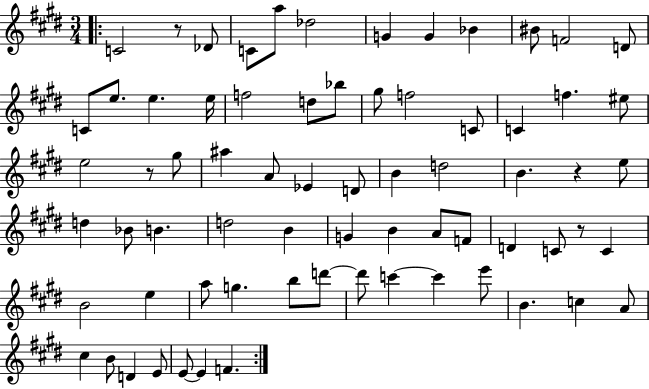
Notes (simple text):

C4/h R/e Db4/e C4/e A5/e Db5/h G4/q G4/q Bb4/q B#4/e F4/h D4/e C4/e E5/e. E5/q. E5/s F5/h D5/e Bb5/e G#5/e F5/h C4/e C4/q F5/q. E#5/e E5/h R/e G#5/e A#5/q A4/e Eb4/q D4/e B4/q D5/h B4/q. R/q E5/e D5/q Bb4/e B4/q. D5/h B4/q G4/q B4/q A4/e F4/e D4/q C4/e R/e C4/q B4/h E5/q A5/e G5/q. B5/e D6/e D6/e C6/q C6/q E6/e B4/q. C5/q A4/e C#5/q B4/e D4/q E4/e E4/e E4/q F4/q.